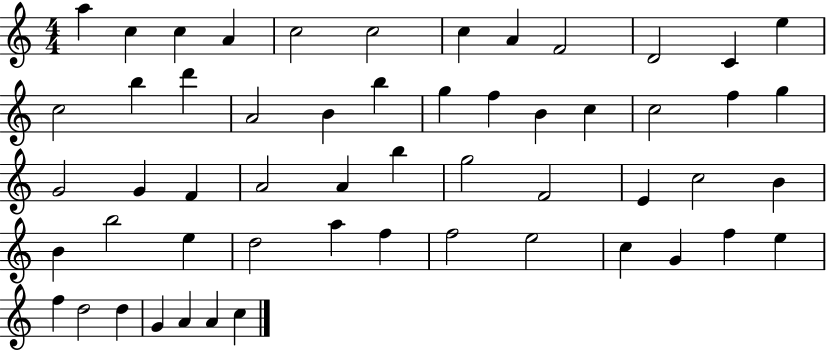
A5/q C5/q C5/q A4/q C5/h C5/h C5/q A4/q F4/h D4/h C4/q E5/q C5/h B5/q D6/q A4/h B4/q B5/q G5/q F5/q B4/q C5/q C5/h F5/q G5/q G4/h G4/q F4/q A4/h A4/q B5/q G5/h F4/h E4/q C5/h B4/q B4/q B5/h E5/q D5/h A5/q F5/q F5/h E5/h C5/q G4/q F5/q E5/q F5/q D5/h D5/q G4/q A4/q A4/q C5/q